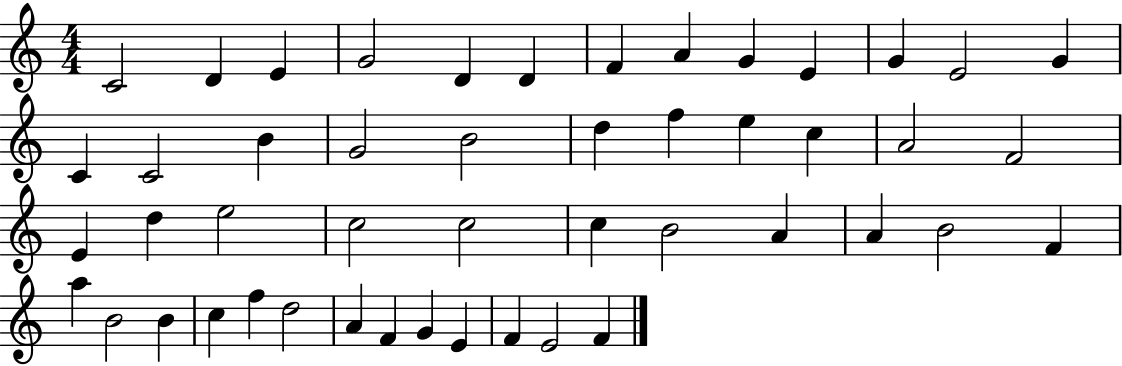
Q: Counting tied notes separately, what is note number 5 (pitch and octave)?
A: D4